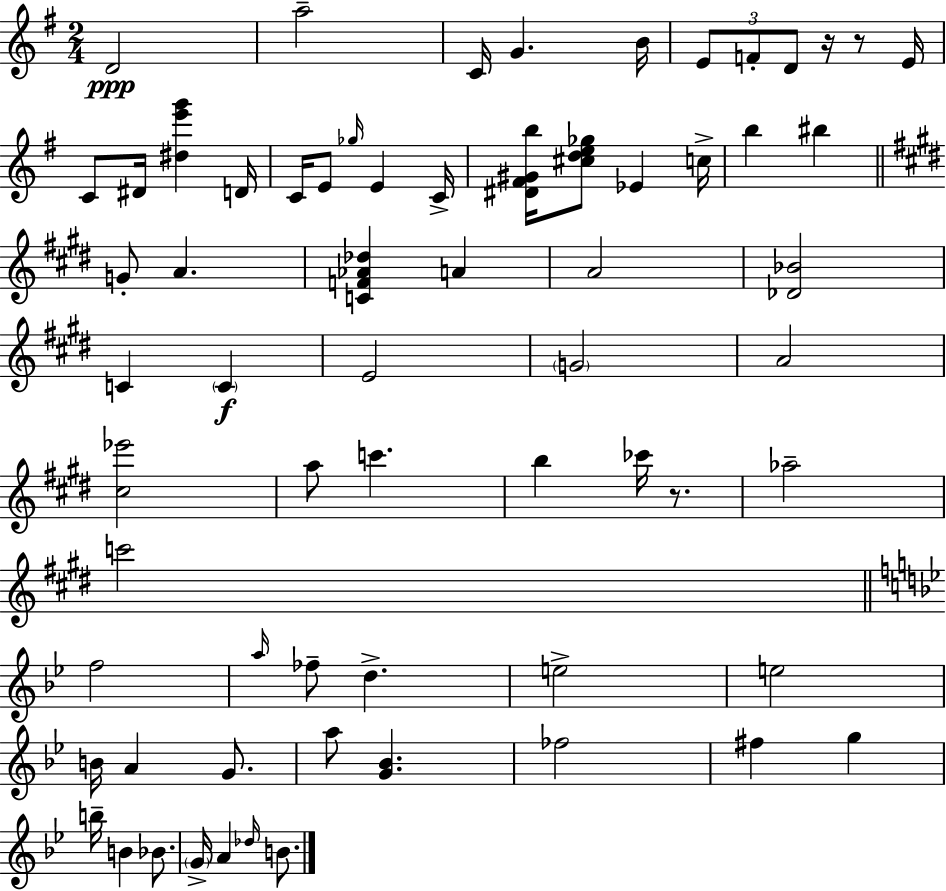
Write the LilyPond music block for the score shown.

{
  \clef treble
  \numericTimeSignature
  \time 2/4
  \key g \major
  d'2\ppp | a''2-- | c'16 g'4. b'16 | \tuplet 3/2 { e'8 f'8-. d'8 } r16 r8 e'16 | \break c'8 dis'16 <dis'' e''' g'''>4 d'16 | c'16 e'8 \grace { ges''16 } e'4 c'16-> | <dis' fis' gis' b''>16 <cis'' d'' e'' ges''>8 ees'4 c''16-> | b''4 bis''4 | \break \bar "||" \break \key e \major g'8-. a'4. | <c' f' aes' des''>4 a'4 | a'2 | <des' bes'>2 | \break c'4 \parenthesize c'4\f | e'2 | \parenthesize g'2 | a'2 | \break <cis'' ees'''>2 | a''8 c'''4. | b''4 ces'''16 r8. | aes''2-- | \break c'''2 | \bar "||" \break \key g \minor f''2 | \grace { a''16 } fes''8-- d''4.-> | e''2-> | e''2 | \break b'16 a'4 g'8. | a''8 <g' bes'>4. | fes''2 | fis''4 g''4 | \break b''16-- b'4 bes'8. | \parenthesize g'16-> a'4 \grace { des''16 } b'8. | \bar "|."
}